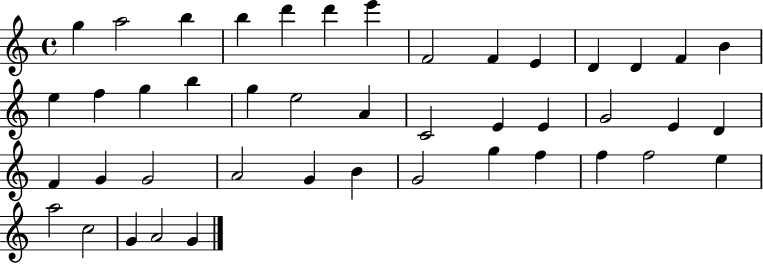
{
  \clef treble
  \time 4/4
  \defaultTimeSignature
  \key c \major
  g''4 a''2 b''4 | b''4 d'''4 d'''4 e'''4 | f'2 f'4 e'4 | d'4 d'4 f'4 b'4 | \break e''4 f''4 g''4 b''4 | g''4 e''2 a'4 | c'2 e'4 e'4 | g'2 e'4 d'4 | \break f'4 g'4 g'2 | a'2 g'4 b'4 | g'2 g''4 f''4 | f''4 f''2 e''4 | \break a''2 c''2 | g'4 a'2 g'4 | \bar "|."
}